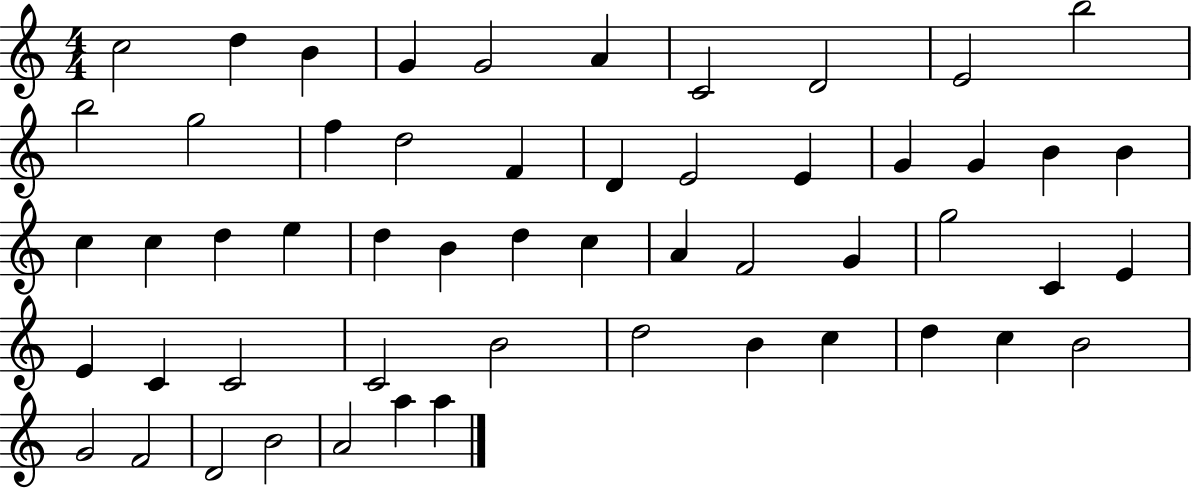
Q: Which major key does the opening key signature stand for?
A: C major